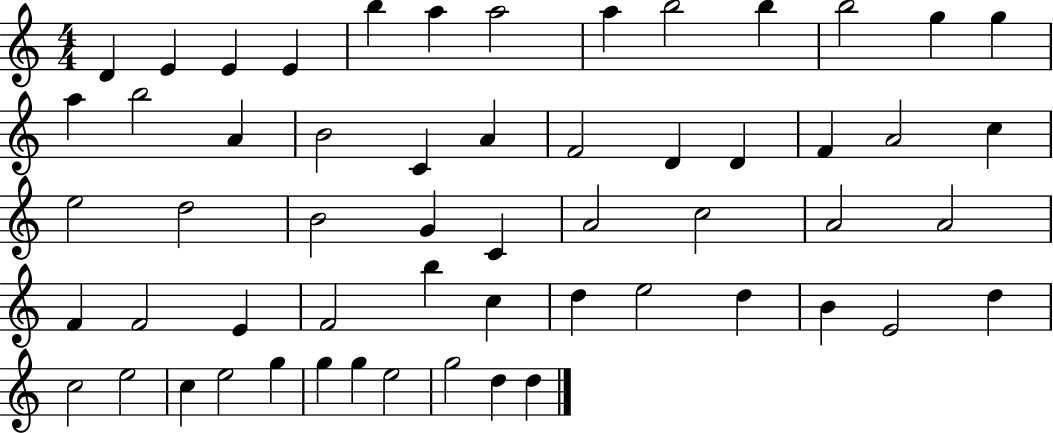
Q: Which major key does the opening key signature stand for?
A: C major